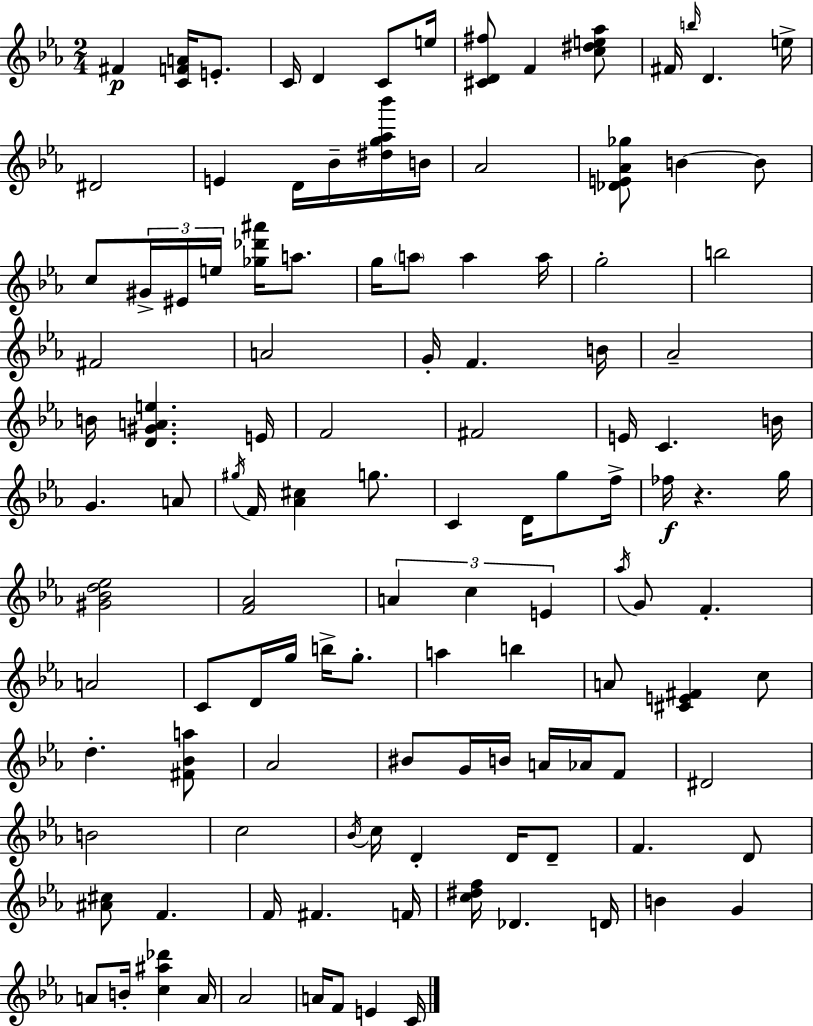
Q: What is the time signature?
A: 2/4